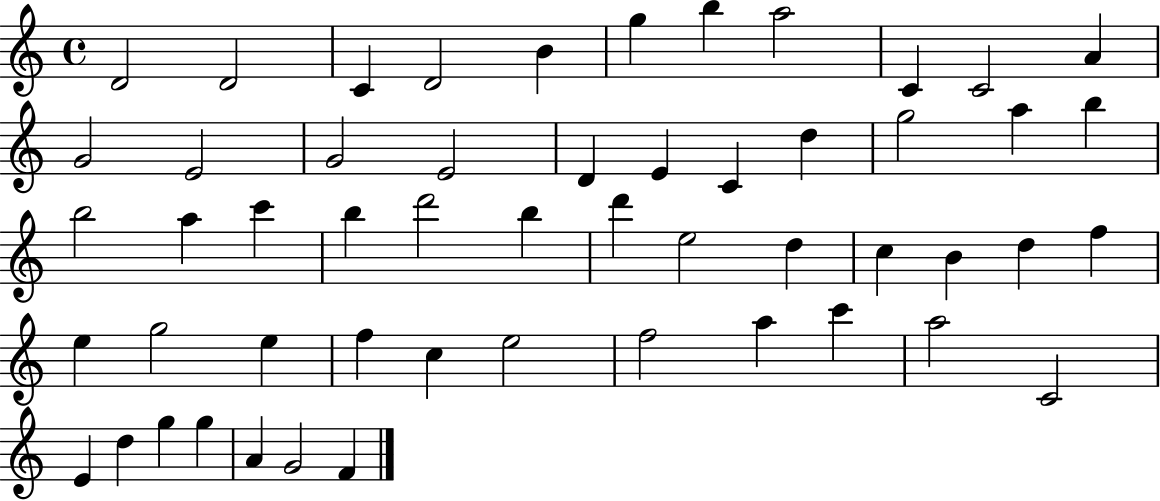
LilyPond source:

{
  \clef treble
  \time 4/4
  \defaultTimeSignature
  \key c \major
  d'2 d'2 | c'4 d'2 b'4 | g''4 b''4 a''2 | c'4 c'2 a'4 | \break g'2 e'2 | g'2 e'2 | d'4 e'4 c'4 d''4 | g''2 a''4 b''4 | \break b''2 a''4 c'''4 | b''4 d'''2 b''4 | d'''4 e''2 d''4 | c''4 b'4 d''4 f''4 | \break e''4 g''2 e''4 | f''4 c''4 e''2 | f''2 a''4 c'''4 | a''2 c'2 | \break e'4 d''4 g''4 g''4 | a'4 g'2 f'4 | \bar "|."
}